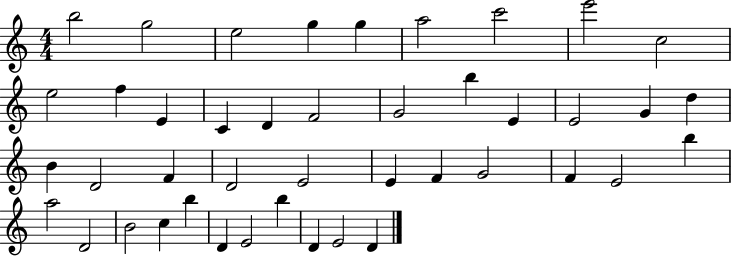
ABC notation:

X:1
T:
M:4/4
L:1/8
K:C
b4 g4 | e4 g2 g2 | a4 c'4 | e'4 c4 |
e4 f2 E2 | C2 D2 F4 | G4 b2 E2 | E4 G2 d2 |
B2 D4 F2 | D4 E4 | E2 F2 G4 | F2 E4 b2 |
a4 D4 | B4 c2 b2 | D2 E4 b2 | D2 E4 D2 |]